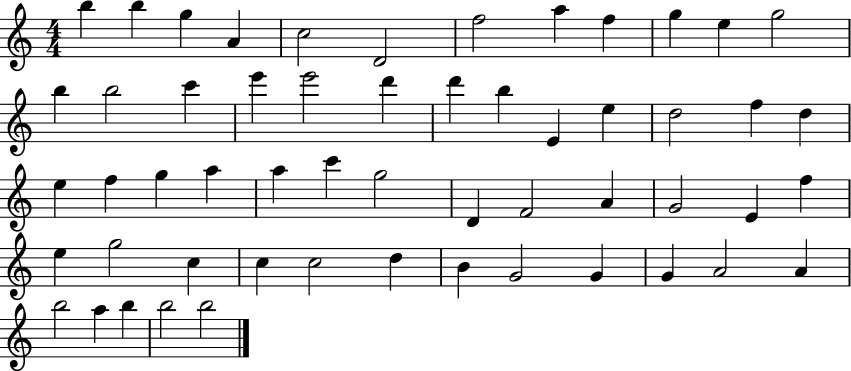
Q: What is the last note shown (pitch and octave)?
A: B5